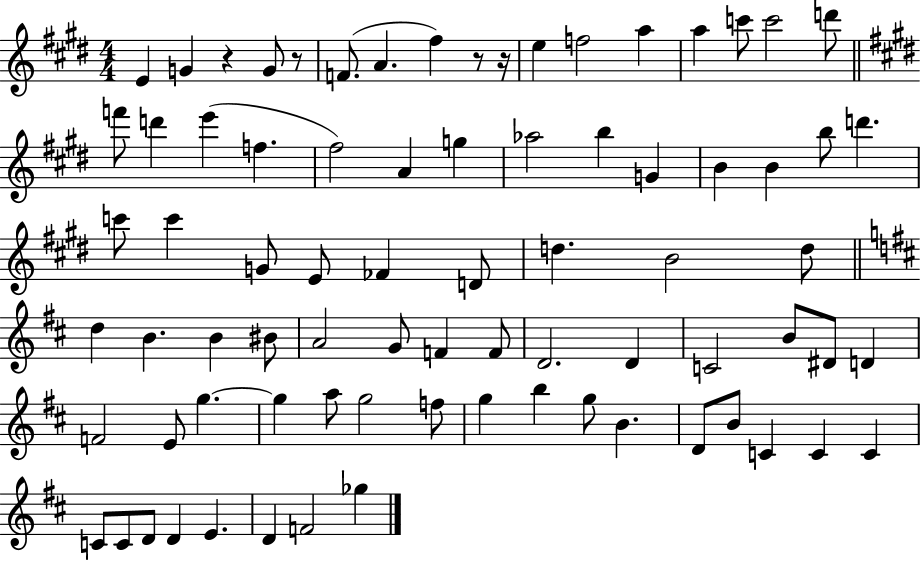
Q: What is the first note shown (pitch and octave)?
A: E4